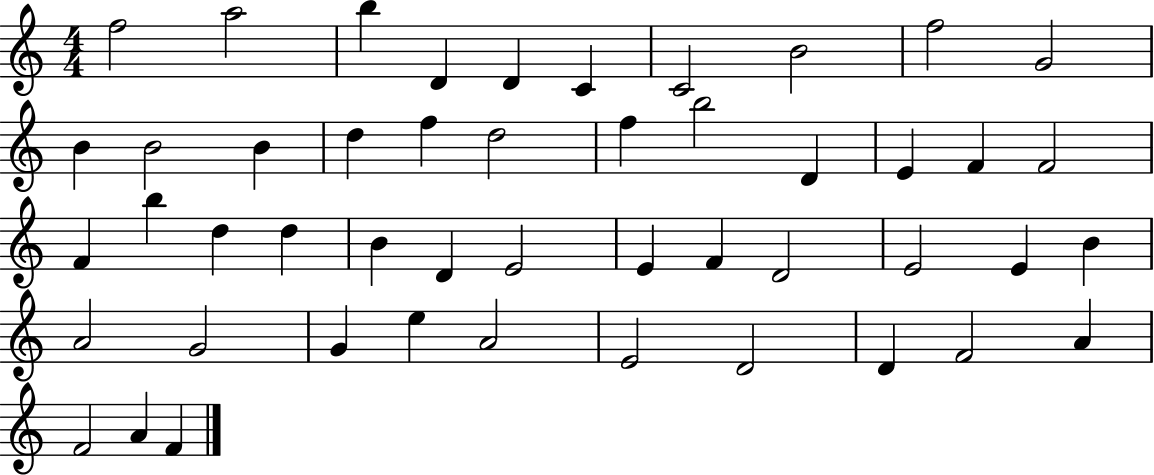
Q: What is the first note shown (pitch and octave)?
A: F5